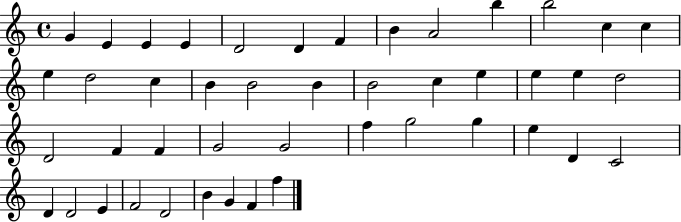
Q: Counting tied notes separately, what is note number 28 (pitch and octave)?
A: F4